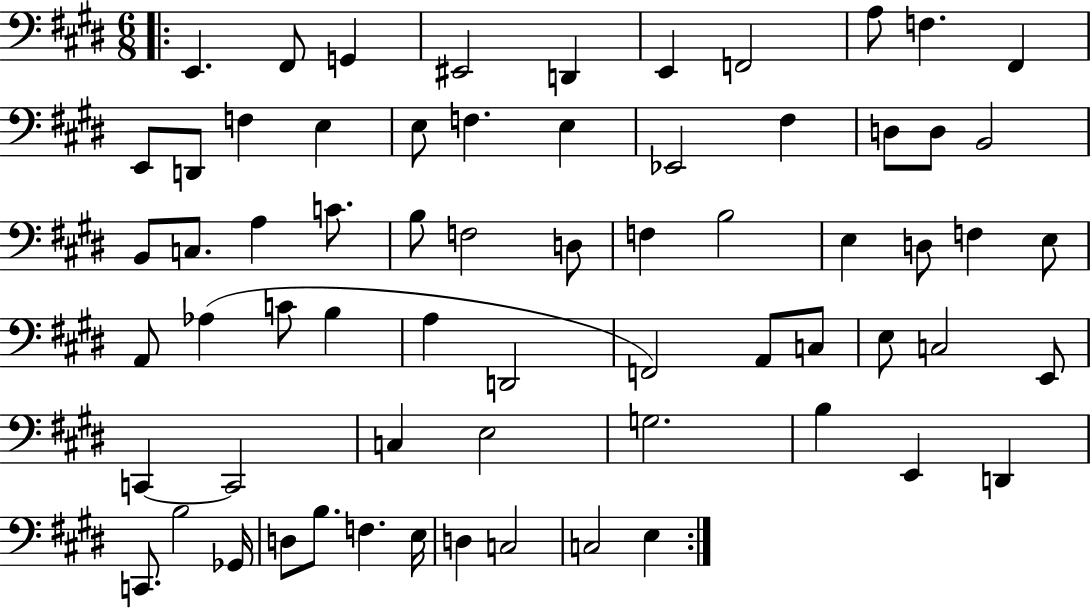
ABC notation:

X:1
T:
M:6/8
L:1/8
K:E clef=bass
|: E,,3 F,, =G,,2 | ^E,,4 =D,,2 | E,,2 =F,,4 | A, =F,3 ^F,,2 |
E,, =D,, =F,2 E,2 | E, =F,3 E,2 | _E,,4 F,2 | =D, =D, B,,4 |
B,, =C,3/2 A,2 =C3/2 | B, =F,4 =D, | =F,2 B,4 | E,2 =D, =F,2 E, |
A,, (_A,2 =C B,2 | A,2 =D,,4 | =F,,4) A,, =C, | E, =C,4 E,, |
=C,,2- =C,,4 | =C,2 E,4 | =G,6 | B,2 E,,2 =D,,2 |
=C,,3/2 B,4 _G,,/2 | =D, B,3/2 =F,3 E,/2 | =D,2 =C,4 | =C,4 E,2 :|